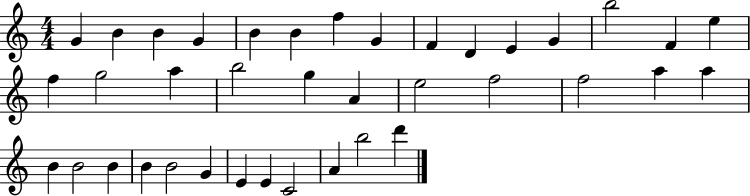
G4/q B4/q B4/q G4/q B4/q B4/q F5/q G4/q F4/q D4/q E4/q G4/q B5/h F4/q E5/q F5/q G5/h A5/q B5/h G5/q A4/q E5/h F5/h F5/h A5/q A5/q B4/q B4/h B4/q B4/q B4/h G4/q E4/q E4/q C4/h A4/q B5/h D6/q